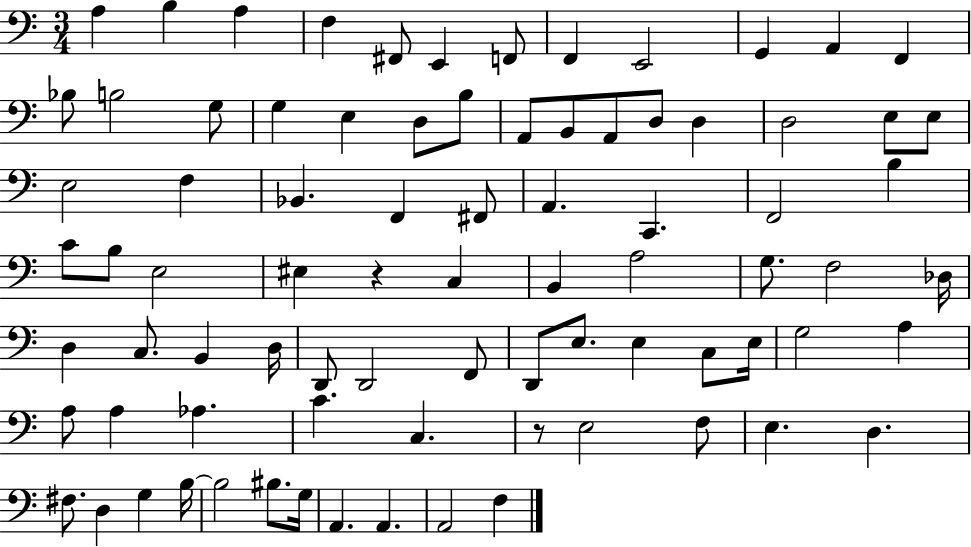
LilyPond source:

{
  \clef bass
  \numericTimeSignature
  \time 3/4
  \key c \major
  a4 b4 a4 | f4 fis,8 e,4 f,8 | f,4 e,2 | g,4 a,4 f,4 | \break bes8 b2 g8 | g4 e4 d8 b8 | a,8 b,8 a,8 d8 d4 | d2 e8 e8 | \break e2 f4 | bes,4. f,4 fis,8 | a,4. c,4. | f,2 b4 | \break c'8 b8 e2 | eis4 r4 c4 | b,4 a2 | g8. f2 des16 | \break d4 c8. b,4 d16 | d,8 d,2 f,8 | d,8 e8. e4 c8 e16 | g2 a4 | \break a8 a4 aes4. | c'4. c4. | r8 e2 f8 | e4. d4. | \break fis8. d4 g4 b16~ | b2 bis8. g16 | a,4. a,4. | a,2 f4 | \break \bar "|."
}